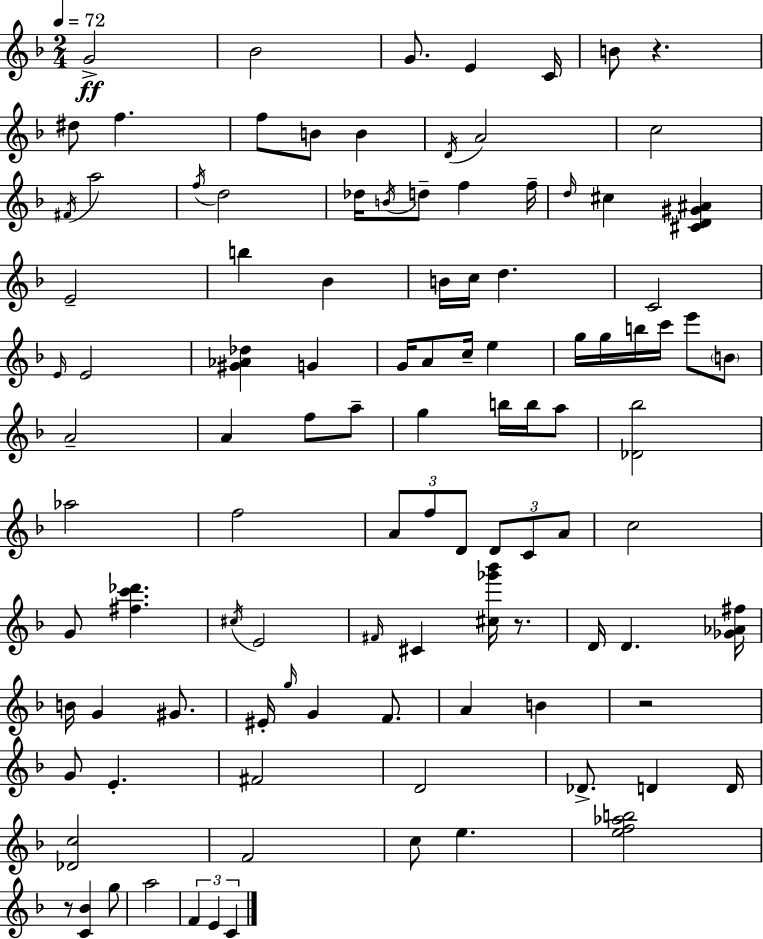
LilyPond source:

{
  \clef treble
  \numericTimeSignature
  \time 2/4
  \key d \minor
  \tempo 4 = 72
  g'2->\ff | bes'2 | g'8. e'4 c'16 | b'8 r4. | \break dis''8 f''4. | f''8 b'8 b'4 | \acciaccatura { d'16 } a'2 | c''2 | \break \acciaccatura { fis'16 } a''2 | \acciaccatura { f''16 } d''2 | des''16 \acciaccatura { b'16 } d''8-- f''4 f''16-- | \grace { d''16 } cis''4 <cis' d' gis' ais'>4 | \break e'2-- | b''4 bes'4 | b'16 c''16 d''4. | c'2 | \break \grace { e'16 } e'2 | <gis' aes' des''>4 g'4 | g'16 a'8 c''16-- e''4 | g''16 g''16 b''16 c'''16 e'''8 \parenthesize b'8 | \break a'2-- | a'4 f''8 a''8-- | g''4 b''16 b''16 a''8 | <des' bes''>2 | \break aes''2 | f''2 | \tuplet 3/2 { a'8 f''8 d'8 } \tuplet 3/2 { d'8 c'8 a'8 } | c''2 | \break g'8 <fis'' c''' des'''>4. | \acciaccatura { cis''16 } e'2 | \grace { fis'16 } cis'4 <cis'' ges''' bes'''>16 r8. | d'16 d'4. <ges' aes' fis''>16 | \break b'16 g'4 gis'8. | eis'16-. \grace { g''16 } g'4 f'8. | a'4 b'4 | r2 | \break g'8 e'4.-. | fis'2 | d'2 | des'8.-> d'4 d'16 | \break <des' c''>2 | f'2 | c''8 e''4. | <e'' f'' aes'' b''>2 | \break r8 <c' bes'>4 g''8 | a''2 | \tuplet 3/2 { f'4 e'4 c'4 } | \bar "|."
}